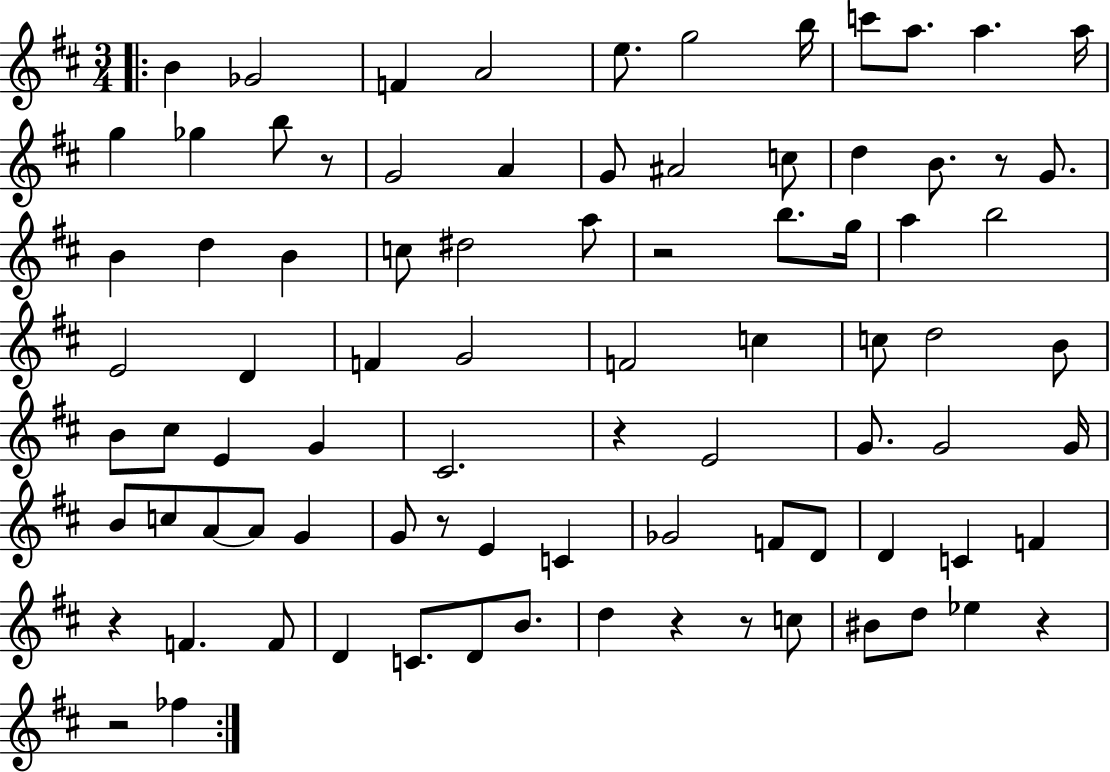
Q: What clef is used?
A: treble